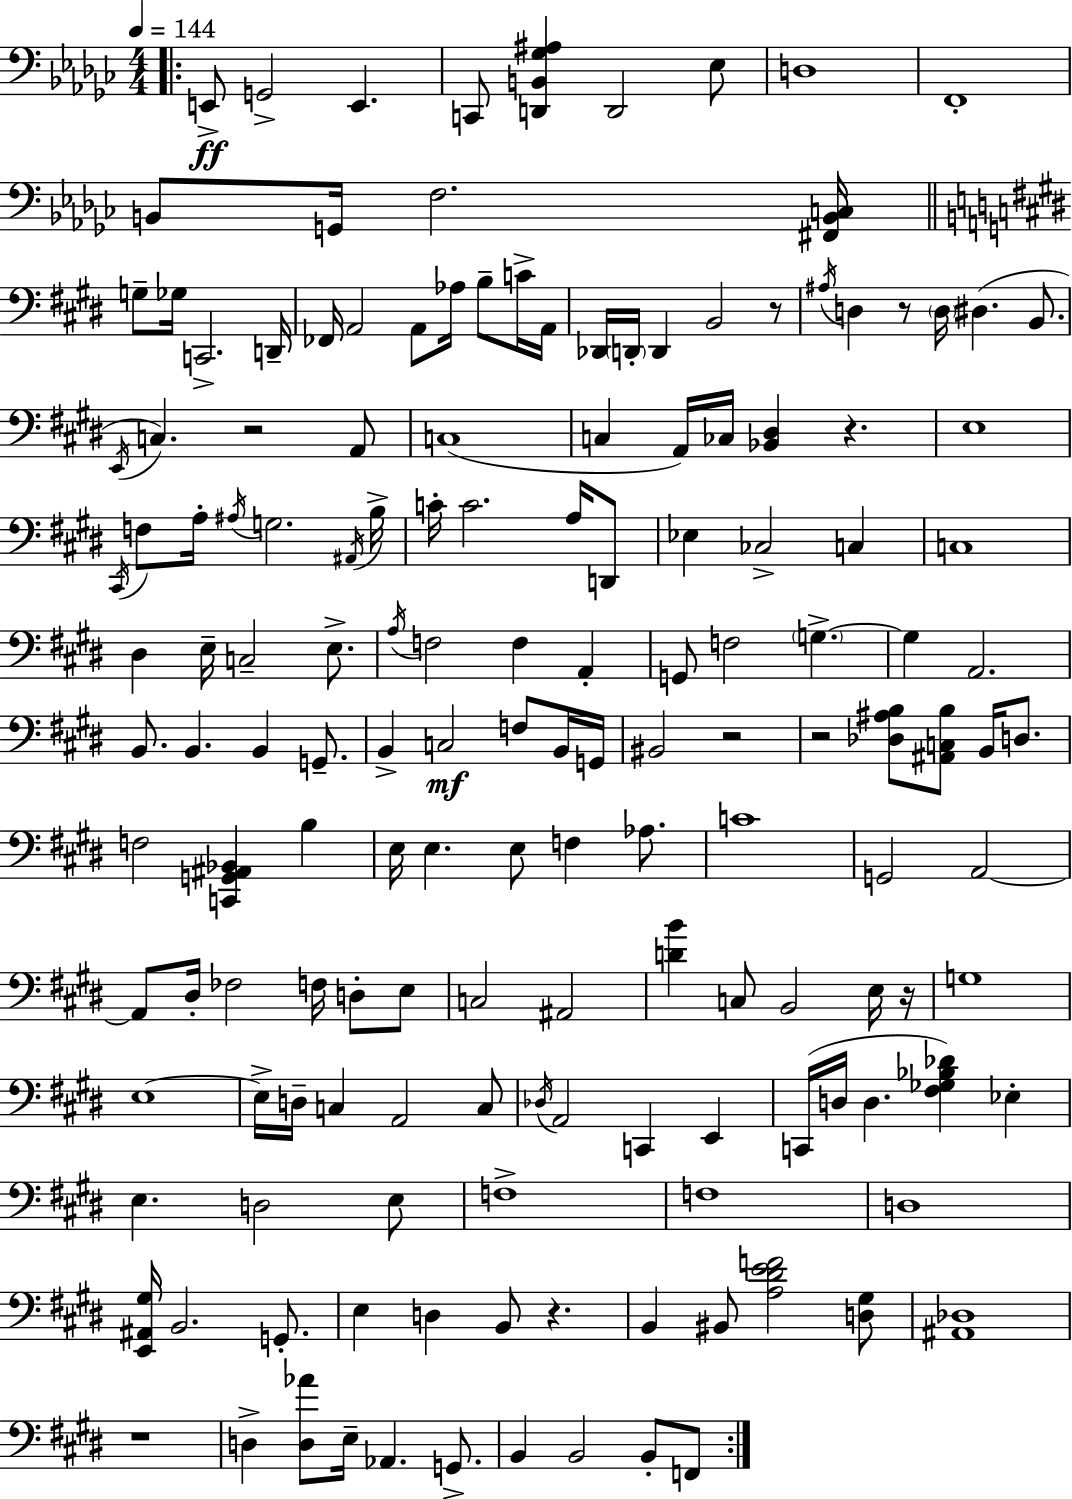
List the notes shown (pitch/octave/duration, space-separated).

E2/e G2/h E2/q. C2/e [D2,B2,Gb3,A#3]/q D2/h Eb3/e D3/w F2/w B2/e G2/s F3/h. [F#2,B2,C3]/s G3/e Gb3/s C2/h. D2/s Fb2/s A2/h A2/e Ab3/s B3/e C4/s A2/s Db2/s D2/s D2/q B2/h R/e {A#3/s} D3/q R/e D3/s D#3/q. B2/e. {E2/s} C3/q. R/h A2/e C3/w C3/q A2/s Cb3/s [Bb2,D#3]/q R/q. E3/w {C#2/s} F3/e A3/s {A#3/s} G3/h. {A#2/s} B3/s C4/s C4/h. A3/s D2/e Eb3/q Cb3/h C3/q C3/w D#3/q E3/s C3/h E3/e. {A3/s} F3/h F3/q A2/q G2/e F3/h G3/q. G3/q A2/h. B2/e. B2/q. B2/q G2/e. B2/q C3/h F3/e B2/s G2/s B#2/h R/h R/h [Db3,A#3,B3]/e [A#2,C3,B3]/e B2/s D3/e. F3/h [C2,G2,A#2,Bb2]/q B3/q E3/s E3/q. E3/e F3/q Ab3/e. C4/w G2/h A2/h A2/e D#3/s Fb3/h F3/s D3/e E3/e C3/h A#2/h [D4,B4]/q C3/e B2/h E3/s R/s G3/w E3/w E3/s D3/s C3/q A2/h C3/e {Db3/s} A2/h C2/q E2/q C2/s D3/s D3/q. [F#3,Gb3,Bb3,Db4]/q Eb3/q E3/q. D3/h E3/e F3/w F3/w D3/w [E2,A#2,G#3]/s B2/h. G2/e. E3/q D3/q B2/e R/q. B2/q B#2/e [A3,D#4,E4,F4]/h [D3,G#3]/e [A#2,Db3]/w R/w D3/q [D3,Ab4]/e E3/s Ab2/q. G2/e. B2/q B2/h B2/e F2/e